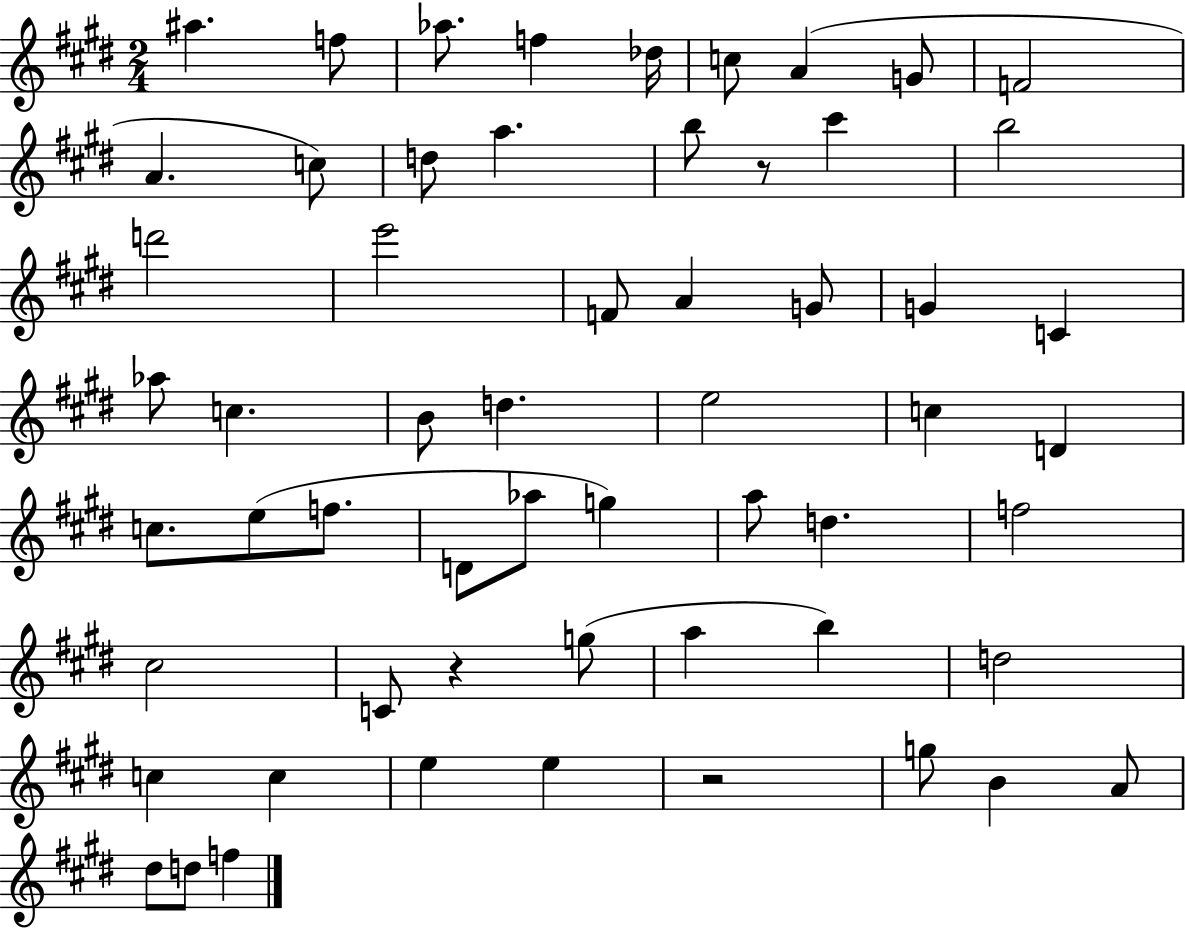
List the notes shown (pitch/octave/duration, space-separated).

A#5/q. F5/e Ab5/e. F5/q Db5/s C5/e A4/q G4/e F4/h A4/q. C5/e D5/e A5/q. B5/e R/e C#6/q B5/h D6/h E6/h F4/e A4/q G4/e G4/q C4/q Ab5/e C5/q. B4/e D5/q. E5/h C5/q D4/q C5/e. E5/e F5/e. D4/e Ab5/e G5/q A5/e D5/q. F5/h C#5/h C4/e R/q G5/e A5/q B5/q D5/h C5/q C5/q E5/q E5/q R/h G5/e B4/q A4/e D#5/e D5/e F5/q